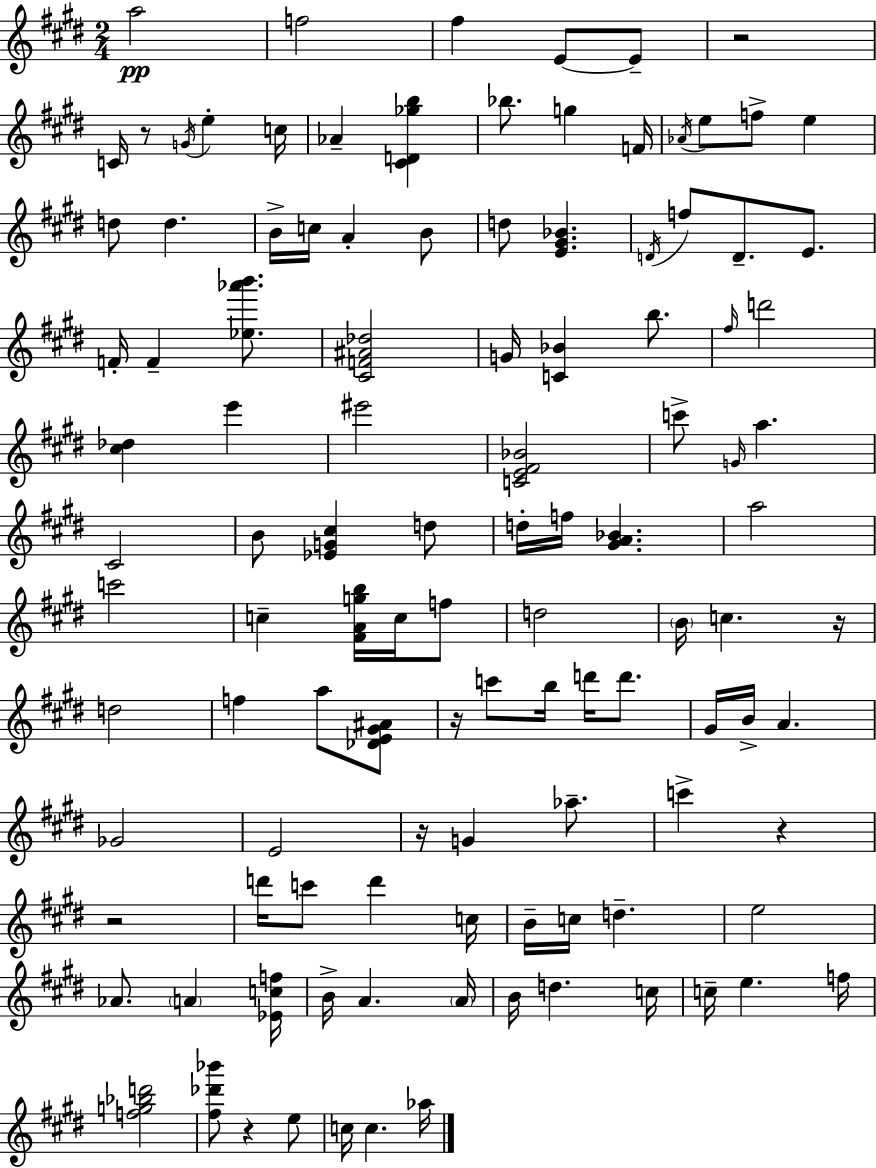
{
  \clef treble
  \numericTimeSignature
  \time 2/4
  \key e \major
  a''2\pp | f''2 | fis''4 e'8~ e'8-- | r2 | \break c'16 r8 \acciaccatura { g'16 } e''4-. c''16 | aes'4-- <cis' d' ges'' b''>4 | bes''8. g''4 f'16 | \acciaccatura { aes'16 } e''8 f''8-> e''4 | \break d''8 d''4. | b'16-> c''16 a'4-. b'8 | d''8 <e' gis' bes'>4. | \acciaccatura { d'16 } f''8 d'8.-- e'8. | \break f'16-. f'4-- <ees'' aes''' b'''>8. | <cis' f' ais' des''>2 | g'16 <c' bes'>4 b''8. | \grace { fis''16 } d'''2 | \break <cis'' des''>4 e'''4 | eis'''2 | <c' e' fis' bes'>2 | c'''8-> \grace { g'16 } a''4. | \break cis'2 | b'8 <ees' g' cis''>4 d''8 | d''16-. f''16 <gis' a' bes'>4. | a''2 | \break c'''2 | c''4-- <fis' a' g'' b''>16 c''16 f''8 | d''2 | \parenthesize b'16 c''4. r16 | \break d''2 | f''4 a''8 <des' e' gis' ais'>8 | r16 c'''8 b''16 d'''16 d'''8. | gis'16 b'16-> a'4. | \break ges'2 | e'2 | r16 g'4 aes''8.-- | c'''4-> r4 | \break r2 | d'''16 c'''8 d'''4 c''16 | b'16-- c''16 d''4.-- | e''2 | \break aes'8. \parenthesize a'4 <ees' c'' f''>16 | b'16-> a'4. \parenthesize a'16 | b'16 d''4. c''16 | c''16-- e''4. f''16 | \break <f'' g'' bes'' d'''>2 | <fis'' des''' bes'''>8 r4 e''8 | c''16 c''4. aes''16 | \bar "|."
}